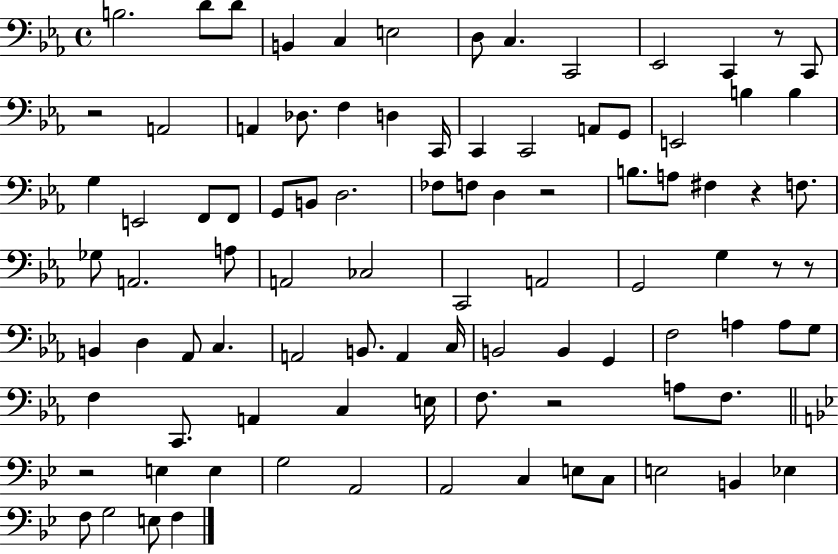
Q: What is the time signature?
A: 4/4